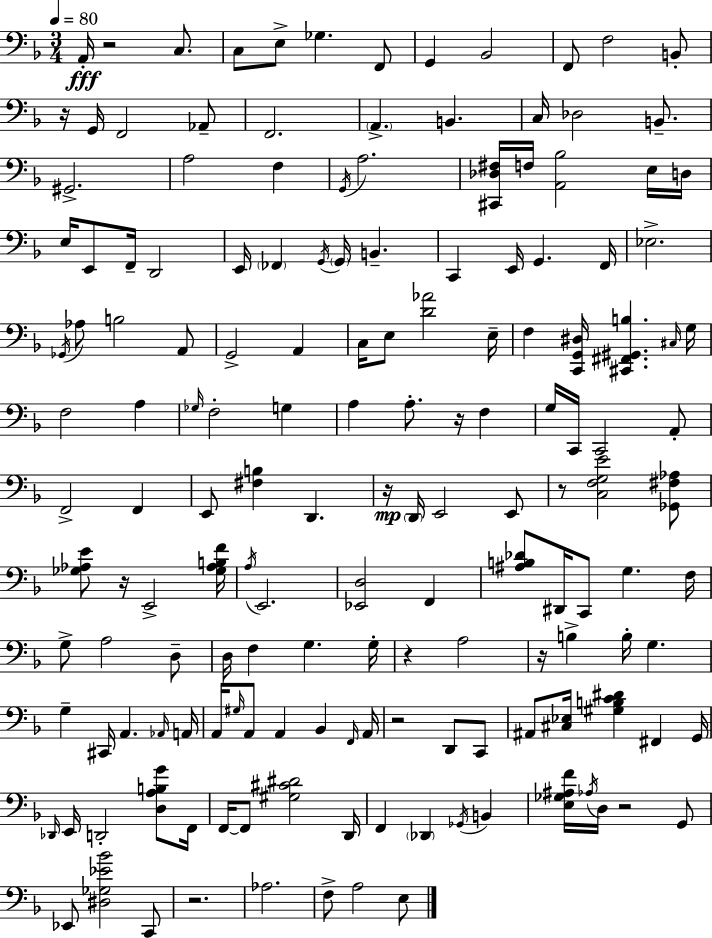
A2/s R/h C3/e. C3/e E3/e Gb3/q. F2/e G2/q Bb2/h F2/e F3/h B2/e R/s G2/s F2/h Ab2/e F2/h. A2/q. B2/q. C3/s Db3/h B2/e. G#2/h. A3/h F3/q {G2/s} A3/h. [C#2,Db3,F#3]/s F3/s [A2,Bb3]/h E3/s D3/s E3/s E2/e F2/s D2/h E2/s Fb2/q {G2/s} G2/s B2/q. C2/q E2/s G2/q. F2/s Eb3/h. {Gb2/s} Ab3/e B3/h A2/e G2/h A2/q C3/s E3/e [D4,Ab4]/h E3/s F3/q [C2,G2,D#3]/s [C#2,F#2,G#2,B3]/q. {C#3/s} G3/s F3/h A3/q {Gb3/s} F3/h G3/q A3/q A3/e. R/s F3/q G3/s C2/s C2/h A2/e F2/h F2/q E2/e [F#3,B3]/q D2/q. R/s D2/s E2/h E2/e R/e [C3,F3,G3,E4]/h [Gb2,F#3,Ab3]/e [Gb3,Ab3,E4]/e R/s E2/h [Gb3,Ab3,B3,F4]/s {A3/s} E2/h. [Eb2,D3]/h F2/q [A#3,B3,Db4]/e D#2/s C2/e G3/q. F3/s G3/e A3/h D3/e D3/s F3/q G3/q. G3/s R/q A3/h R/s B3/q B3/s G3/q. G3/q C#2/s A2/q. {Ab2/s} A2/s A2/s {G#3/s} A2/e A2/q Bb2/q {F2/s} A2/s R/h D2/e C2/e A#2/e [C#3,Eb3]/s [G#3,B3,C4,D#4]/q F#2/q G2/s {Db2/s} E2/s D2/h [D3,A3,B3,G4]/e F2/s F2/s F2/e [G#3,C#4,D#4]/h D2/s F2/q Db2/q {Gb2/s} B2/q [E3,Gb3,A#3,F4]/s {Ab3/s} D3/s R/h G2/e Eb2/e [D#3,Gb3,Eb4,Bb4]/h C2/e R/h. Ab3/h. F3/e A3/h E3/e